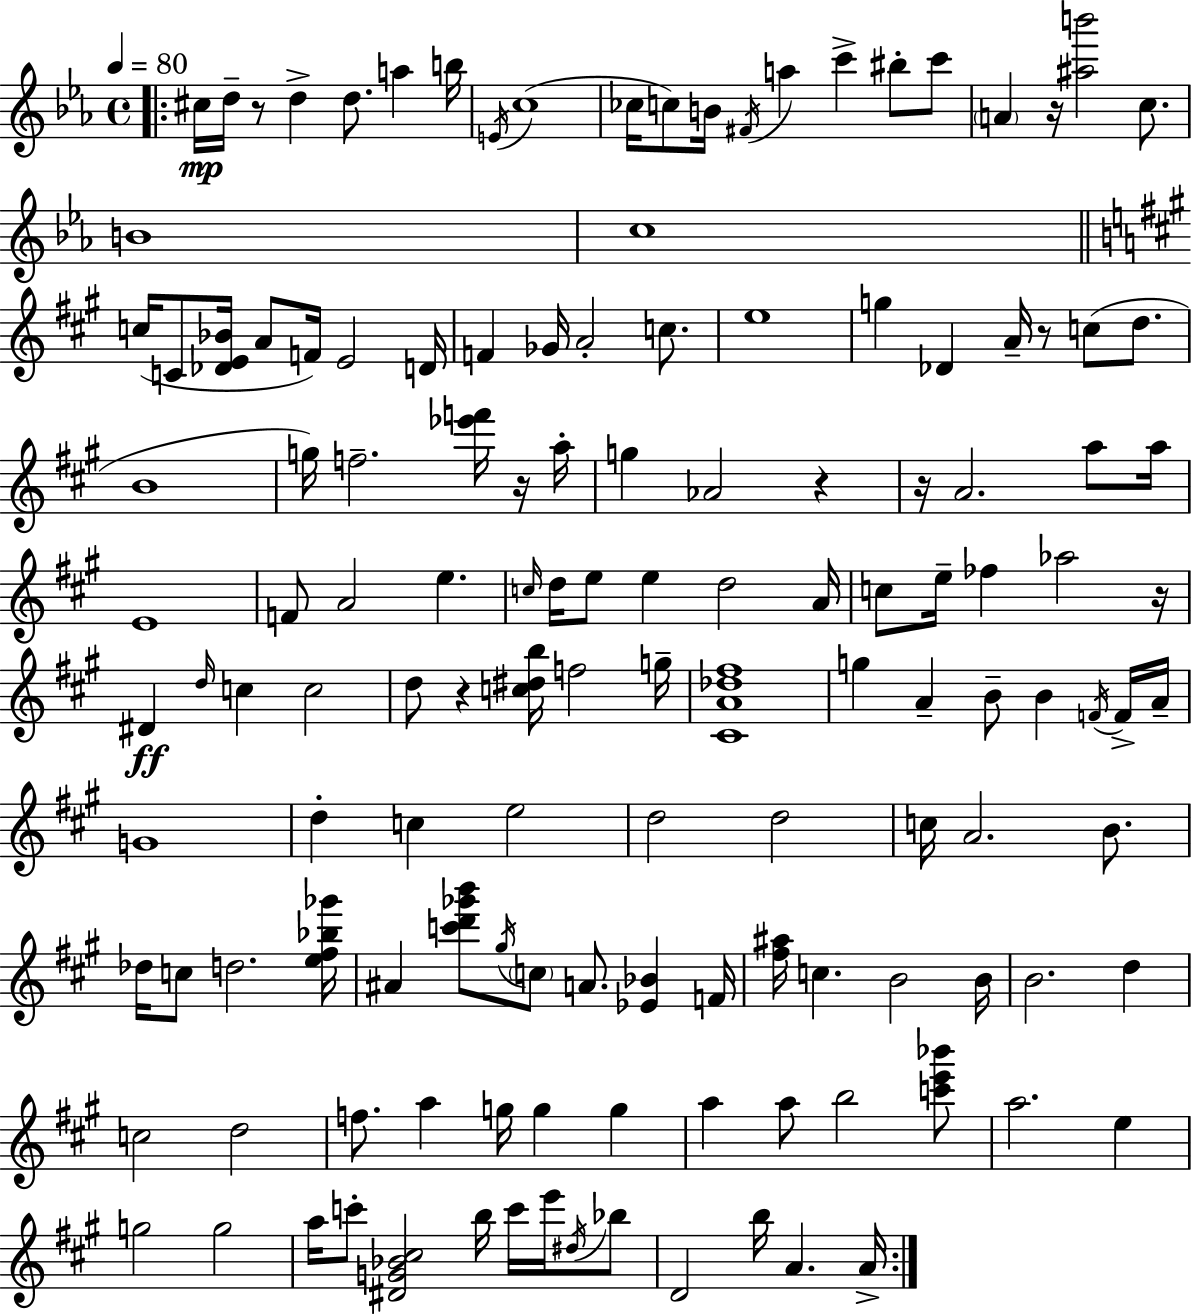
{
  \clef treble
  \time 4/4
  \defaultTimeSignature
  \key c \minor
  \tempo 4 = 80
  \repeat volta 2 { \bar ".|:" cis''16\mp d''16-- r8 d''4-> d''8. a''4 b''16 | \acciaccatura { e'16 } c''1( | ces''16 c''8) b'16 \acciaccatura { fis'16 } a''4 c'''4-> bis''8-. c'''8 | \parenthesize a'4 r16 <ais'' b'''>2 c''8. | \break b'1 | c''1 | \bar "||" \break \key a \major c''16( c'8 <des' e' bes'>16 a'8 f'16) e'2 d'16 | f'4 ges'16 a'2-. c''8. | e''1 | g''4 des'4 a'16-- r8 c''8( d''8. | \break b'1 | g''16) f''2.-- <ees''' f'''>16 r16 a''16-. | g''4 aes'2 r4 | r16 a'2. a''8 a''16 | \break e'1 | f'8 a'2 e''4. | \grace { c''16 } d''16 e''8 e''4 d''2 a'16 | c''8 e''16-- fes''4 aes''2 r16 | \break dis'4\ff \grace { d''16 } c''4 c''2 | d''8 r4 <c'' dis'' b''>16 f''2 g''16-- | <cis' a' des'' fis''>1 | g''4 a'4-- b'8-- b'4 \acciaccatura { f'16 } f'16-> a'16-- | \break g'1 | d''4-. c''4 e''2 | d''2 d''2 | c''16 a'2. b'8. | \break des''16 c''8 d''2. <e'' fis'' bes'' ges'''>16 | ais'4 <c''' d''' ges''' b'''>8 \acciaccatura { gis''16 } \parenthesize c''8 a'8. <ees' bes'>4 f'16 | <fis'' ais''>16 c''4. b'2 b'16 | b'2. d''4 | \break c''2 d''2 | f''8. a''4 g''16 g''4 g''4 | a''4 a''8 b''2 <c''' e''' bes'''>8 | a''2. e''4 | \break g''2 g''2 | a''16 c'''8-. <dis' g' bes' cis''>2 b''16 c'''16 e'''16 \acciaccatura { dis''16 } bes''8 | d'2 b''16 a'4. a'16-> | }
}